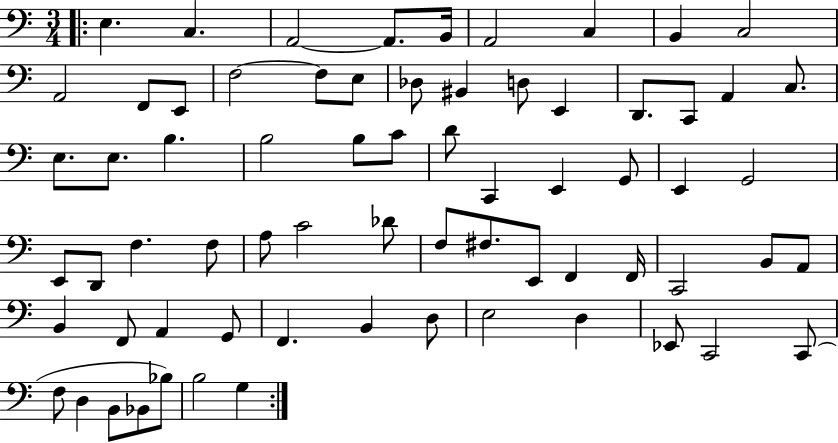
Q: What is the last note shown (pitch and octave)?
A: G3